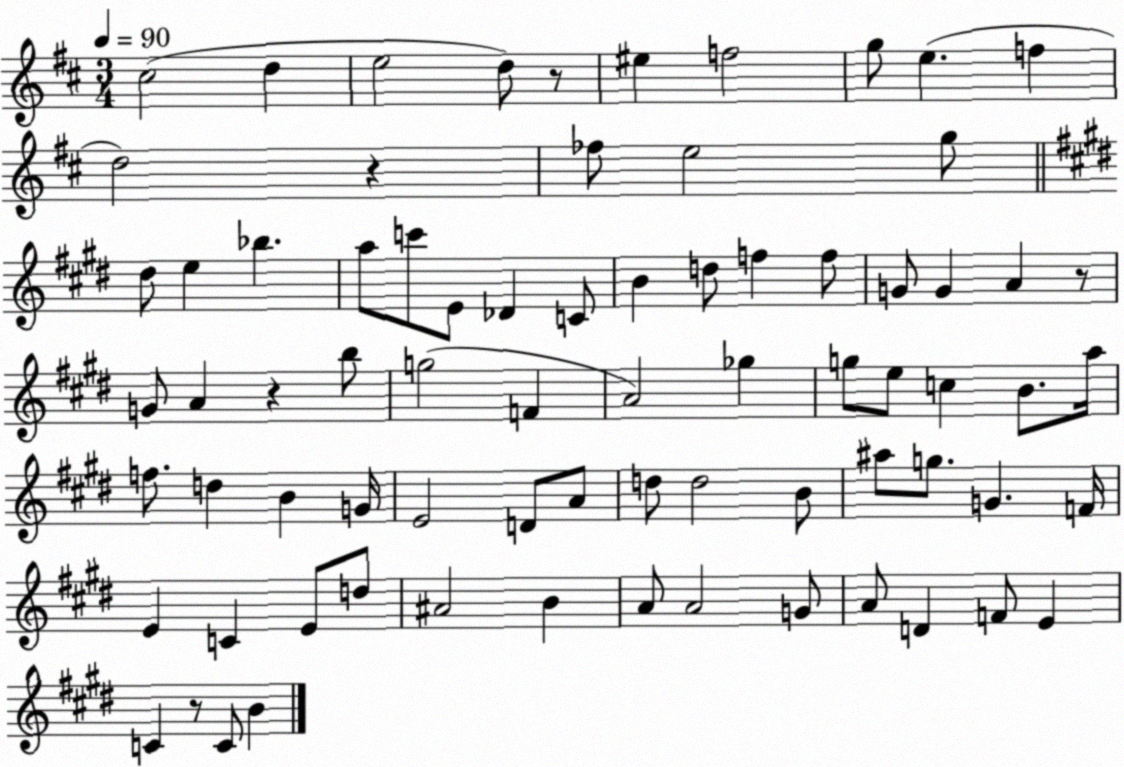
X:1
T:
M:3/4
L:1/8
Q:1/4=90
K:D
(c4 d2 | e4 d) z | ^e2 =f4 | g (e3 =f2 |
d4) z2 | _f e4 g ||
K:E
d e2 _b3 | a =c' E _D2 =C | B2 =d =f2 =f | =G =G2 A2 z |
=G A2 z2 b | (=g4 =F2 | A4) _g2 | =g e =c2 B3/2 a/2 |
=f3/2 =d2 B2 =G/2 | E4 =D A | =d =d4 B | ^a =g3/2 =G3 =F/2 |
E2 =C2 E =d | ^A4 B2 | A A4 =G | A =D2 =F E2 |
=C2 z =C B2 |]